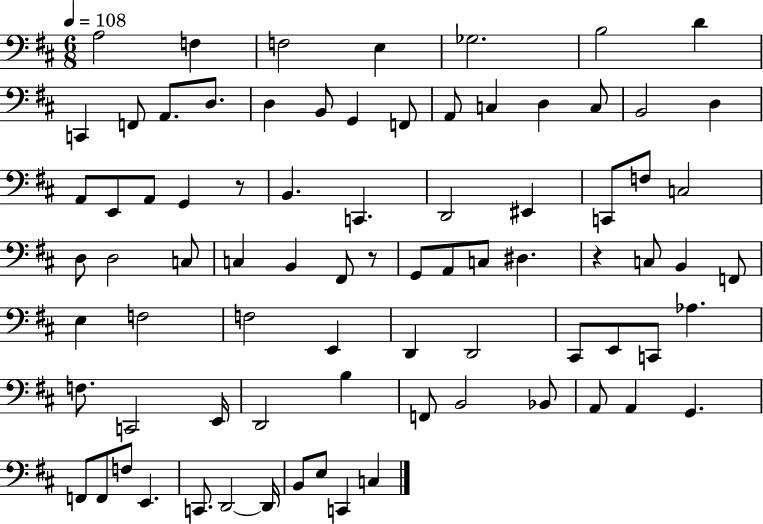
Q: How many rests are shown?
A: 3